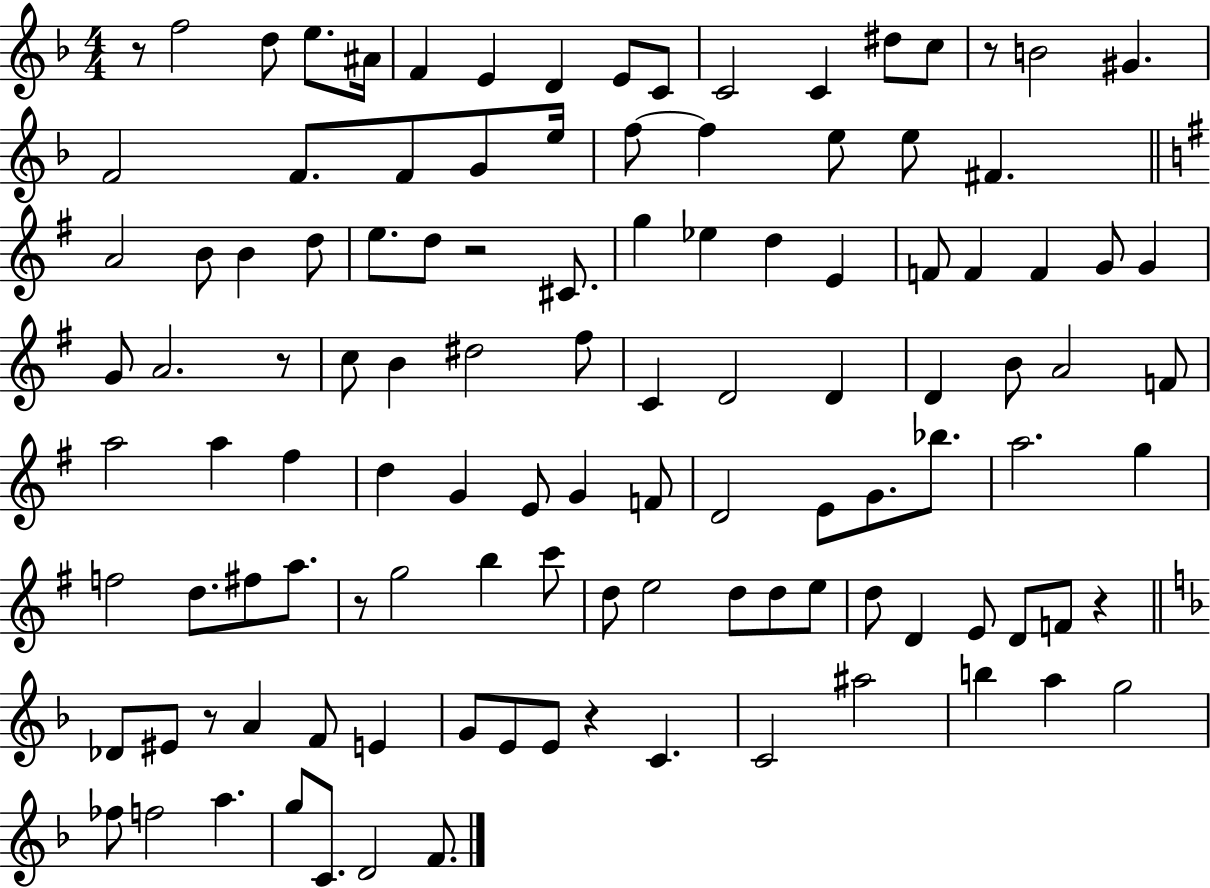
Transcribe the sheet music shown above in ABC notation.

X:1
T:
M:4/4
L:1/8
K:F
z f4 d e3/2 ^A/2 | F2 E2 D2 E C | C4 C2 ^d c | z =B4 ^G3 |
F4 F3/2 F G e/2 | f- f2 e e ^F3 ||
K:G
A4 B B2 d | e3/2 d z4 ^C3/2 | g2 _e2 d2 =E2 | =F =F2 =F2 G G2 |
G A6 z | c B2 ^d4 f | C2 D4 D2 | D2 B A4 =F |
a4 a2 f2 | d2 G2 E G2 =F | D4 E G3/2 _b3/2 | a6 g2 |
=f4 d3/2 ^f a3/2 | z g4 b2 c' | d e4 d d e | d D2 E D =F z2 ||
K:Dm
_D ^E z A2 F =E2 | G E E z2 C3 | C4 ^a4 | =b2 a2 g4 |
_f =f4 a3 | g C3/2 D4 F3/2 |]